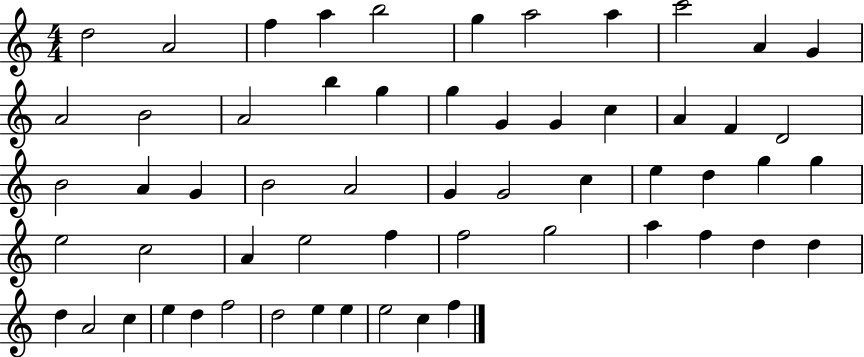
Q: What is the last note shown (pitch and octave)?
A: F5